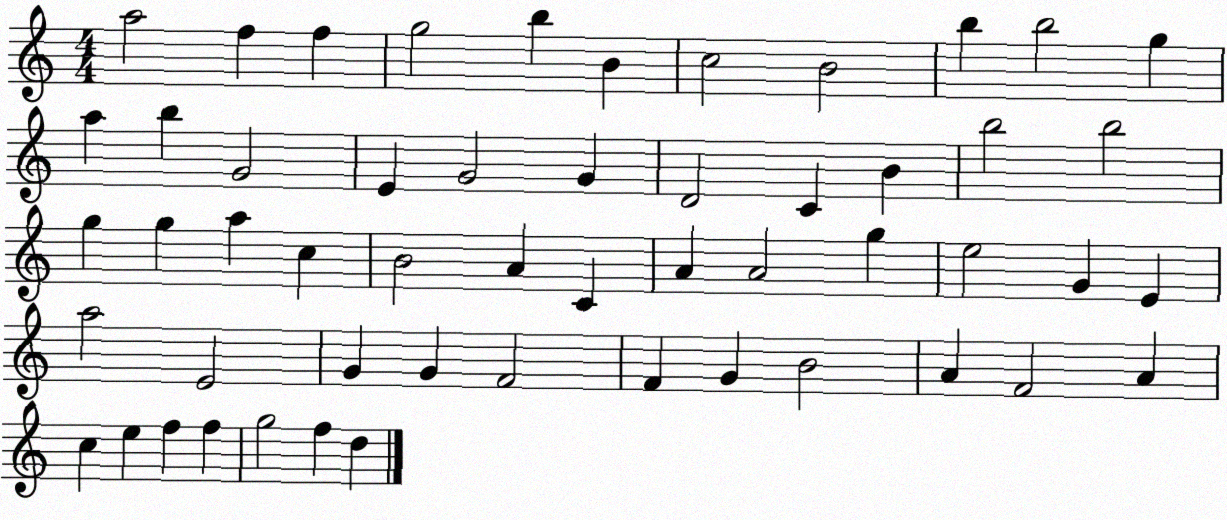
X:1
T:
M:4/4
L:1/8
K:C
a4 f2 f2 | g4 b2 B2 | c4 B4 | b2 b4 g2 |
a2 b2 G4 | E2 G4 G2 | D4 C2 B2 | b4 b4 |
g2 g2 a2 c2 | B4 A2 C2 | A2 A4 g2 | e4 G2 E2 |
a4 E4 | G2 G2 F4 | F2 G2 B4 | A2 F4 A2 |
c2 e2 f2 f2 | g4 f2 d2 |]